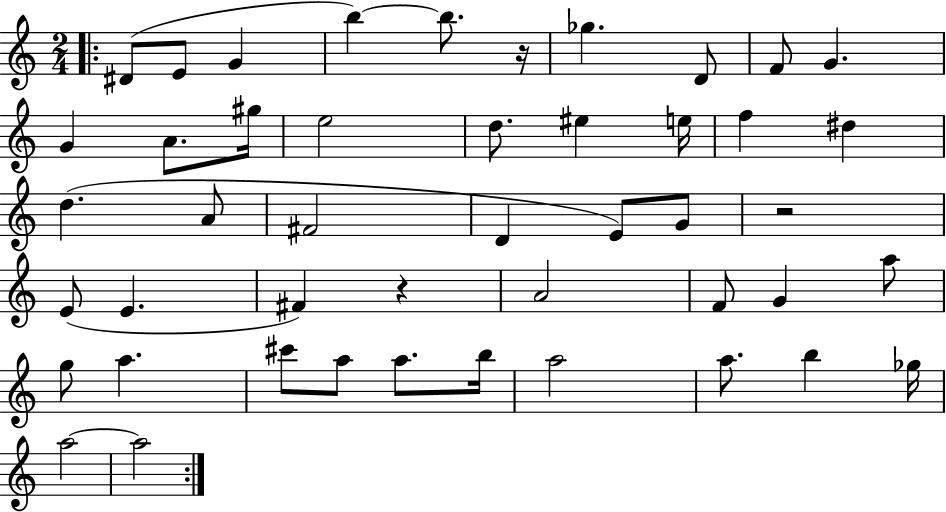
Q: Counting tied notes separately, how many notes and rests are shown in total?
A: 46